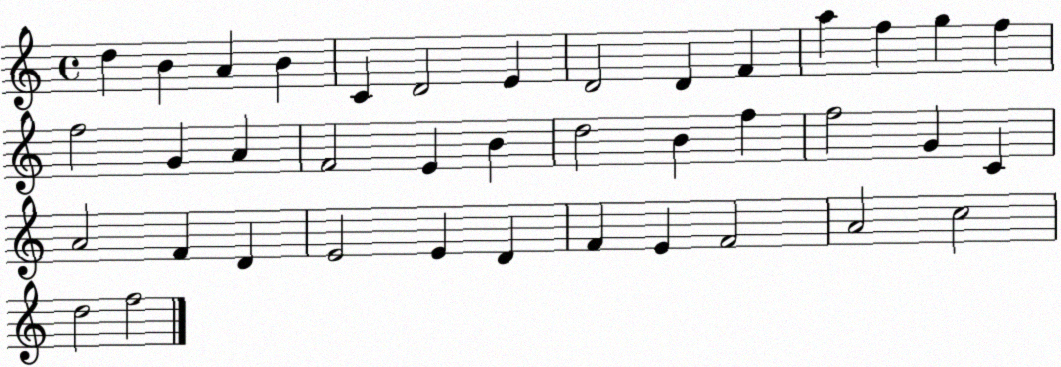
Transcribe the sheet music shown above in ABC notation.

X:1
T:
M:C
L:1/8
K:C
d2 B2 A2 B2 | C2 D4 E2 | D4 D2 F2 | a2 f2 g2 f2 |
f4 G2 A2 | F4 E2 B2 | d4 B2 f2 | f4 G2 C2 |
A4 F2 D2 | E4 E2 D2 | F2 E2 F4 | A4 c4 |
d4 f4 |]